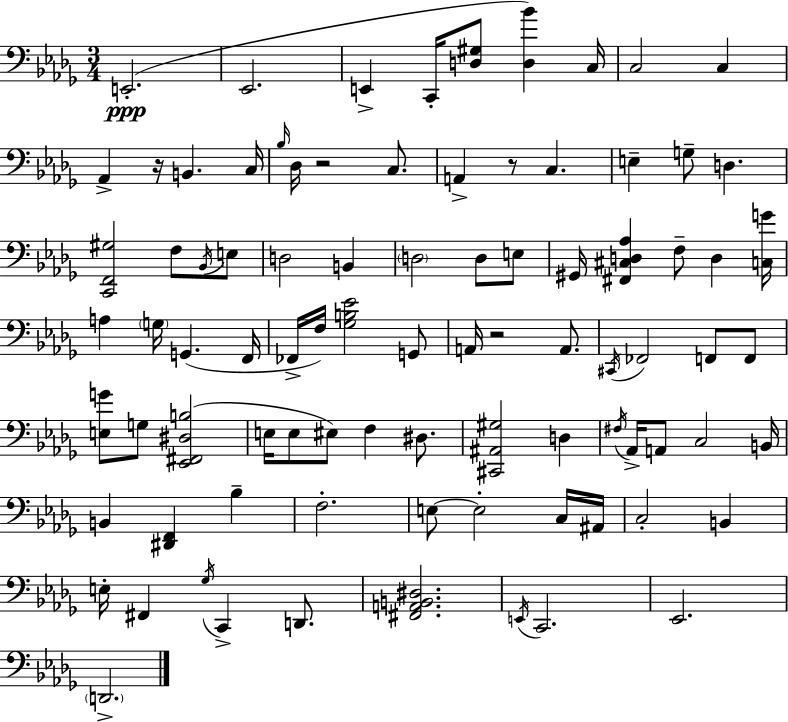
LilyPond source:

{
  \clef bass
  \numericTimeSignature
  \time 3/4
  \key bes \minor
  e,2.-.(\ppp | ees,2. | e,4-> c,16-. <d gis>8 <d bes'>4) c16 | c2 c4 | \break aes,4-> r16 b,4. c16 | \grace { bes16 } des16 r2 c8. | a,4-> r8 c4. | e4-- g8-- d4. | \break <c, f, gis>2 f8 \acciaccatura { bes,16 } e8 | d2 b,4 | \parenthesize d2 d8 e8 | gis,16 <fis, cis d aes>4 f8-- d4 <c g'>16 | \break a4 \parenthesize g16 g,4.( f,16 | fes,16-> f16) <ges b ees'>2 g,8 | a,16 r2 a,8. | \acciaccatura { cis,16 } fes,2 f,8 f,8 | \break <e g'>8 g8 <ees, fis, dis b>2( | e16 e8 eis8) f4 dis8. | <cis, ais, gis>2 d4 | \acciaccatura { fis16 } aes,16-> a,8 c2 b,16 | \break b,4 <dis, f,>4 bes4-- | f2.-. | e8~ e2-. c16 ais,16 | c2-. b,4 | \break e16-. fis,4 \acciaccatura { ges16 } c,4-> d,8. | <fis, a, b, dis>2. | \acciaccatura { e,16 } c,2. | ees,2. | \break \parenthesize d,2.-> | \bar "|."
}